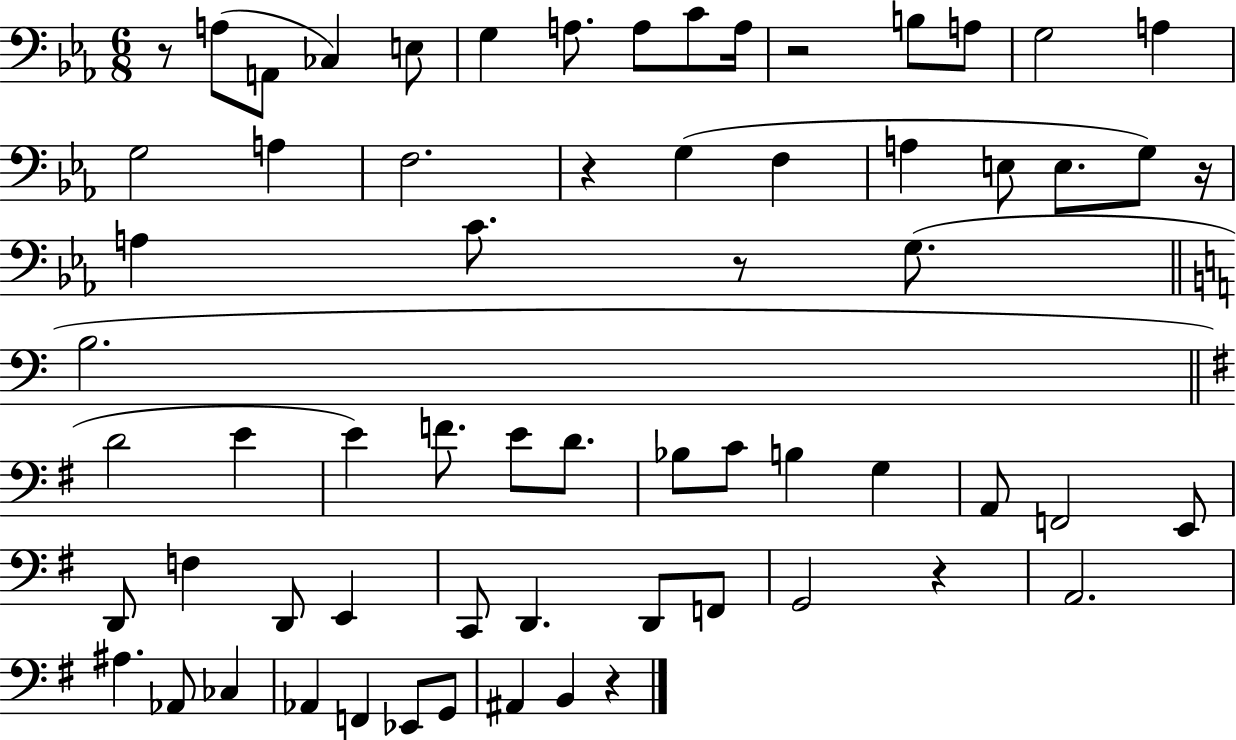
R/e A3/e A2/e Cb3/q E3/e G3/q A3/e. A3/e C4/e A3/s R/h B3/e A3/e G3/h A3/q G3/h A3/q F3/h. R/q G3/q F3/q A3/q E3/e E3/e. G3/e R/s A3/q C4/e. R/e G3/e. B3/h. D4/h E4/q E4/q F4/e. E4/e D4/e. Bb3/e C4/e B3/q G3/q A2/e F2/h E2/e D2/e F3/q D2/e E2/q C2/e D2/q. D2/e F2/e G2/h R/q A2/h. A#3/q. Ab2/e Cb3/q Ab2/q F2/q Eb2/e G2/e A#2/q B2/q R/q